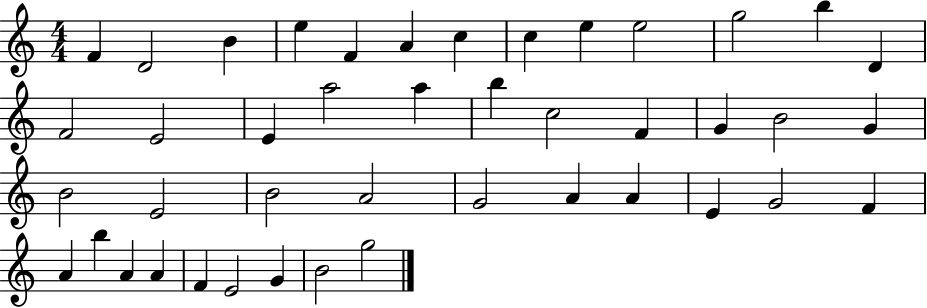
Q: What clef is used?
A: treble